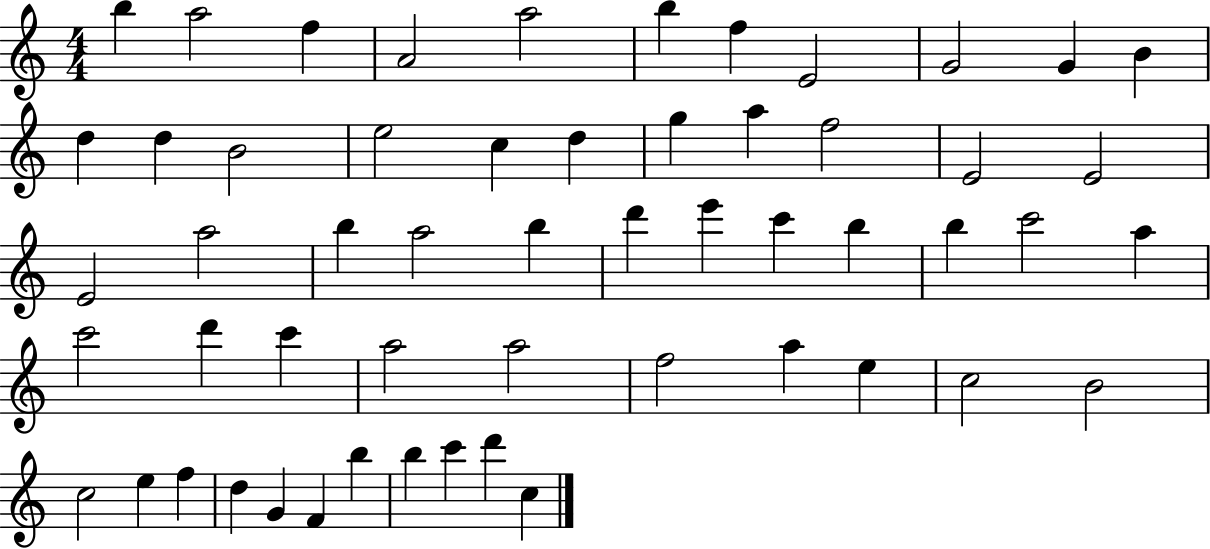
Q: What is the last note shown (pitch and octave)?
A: C5